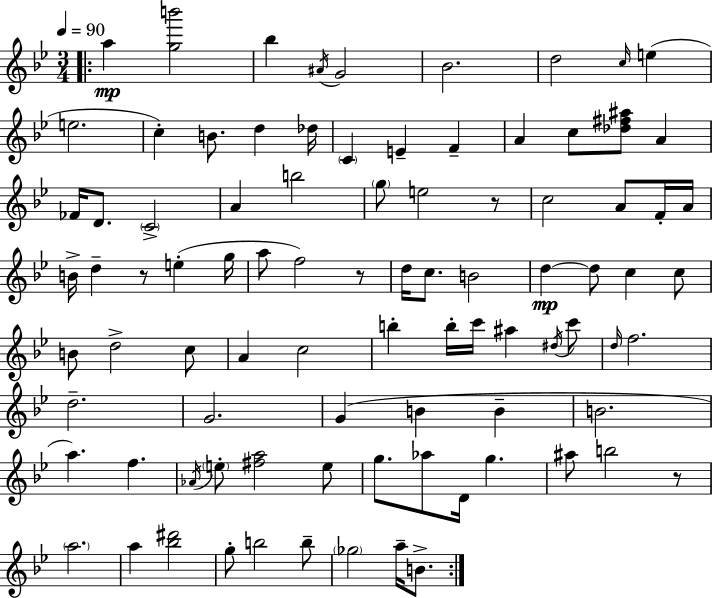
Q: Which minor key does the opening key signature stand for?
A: G minor